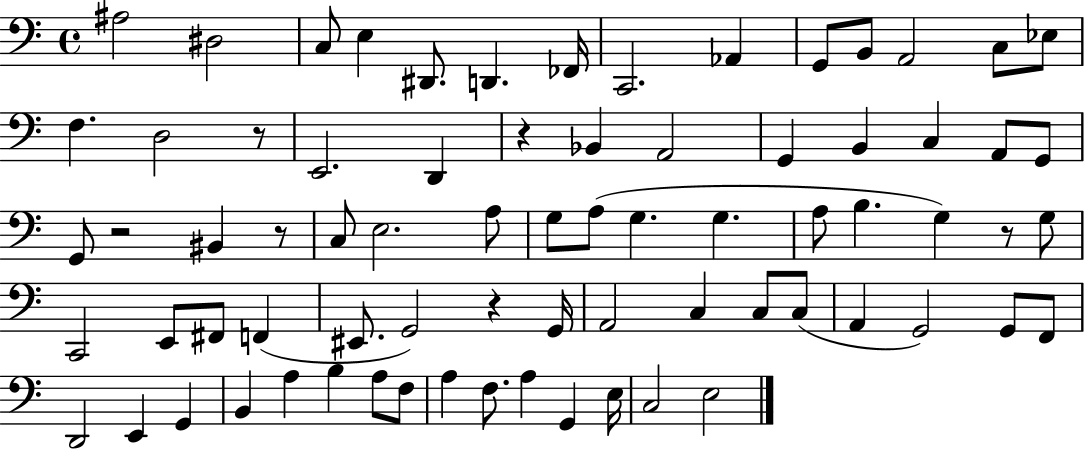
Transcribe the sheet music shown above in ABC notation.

X:1
T:
M:C
L:1/8
K:C clef=bass
^A,4 ^D,4 | C, E,2 ^D,,3/2 =D,,3 _F,,/2 | C,,6 _A,,2 | G,, B,, A,,4 C, _E, |
F,3 D,4 z | E,,6 D,,2 | z2 _B,,2 A,,4 | G,,2 B,,2 C,2 A,, G,, |
G,, z4 ^B,,2 z | C, E,6 A, | G, (A, G,3 G,3 | A, B,3 G,2) z G, |
C,,4 E,, ^F,, (=F,,2 | ^E,,3/2 G,,4) z2 G,,/2 | A,,4 C,2 C, (C, | A,,2 G,,4) G,, F,, |
D,,4 E,,2 G,,2 | B,,2 A,2 B,2 A, F, | A,2 F,3/2 A,2 G,,2 E,/2 | C,4 E,4 |]